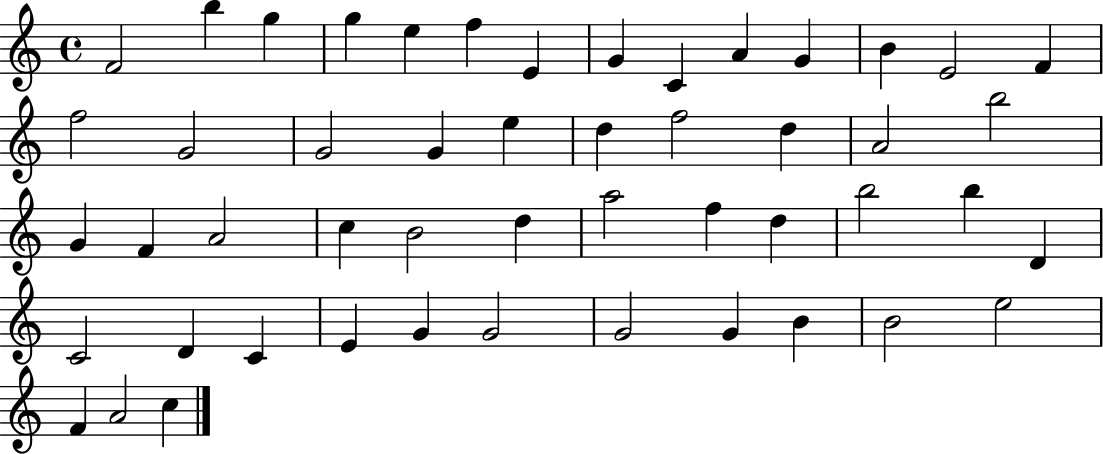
X:1
T:
M:C
L:1/8
K:C
F4 b2 g2 | g2 e2 f2 E2 | G2 C2 A2 G2 | B2 E4 F2 |
f4 G4 | G4 G2 e2 | d2 f4 d2 | A4 b4 |
G2 F2 A4 | c2 B4 d2 | a4 f2 d2 | b4 b2 D2 |
C4 D2 C2 | E2 G2 G4 | G4 G2 B2 | B4 e4 |
F2 A4 c2 |]